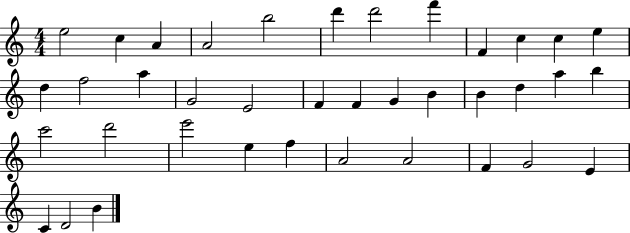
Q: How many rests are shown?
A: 0